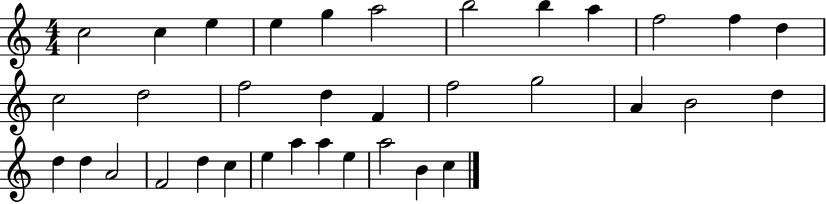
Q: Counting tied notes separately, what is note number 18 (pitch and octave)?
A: F5